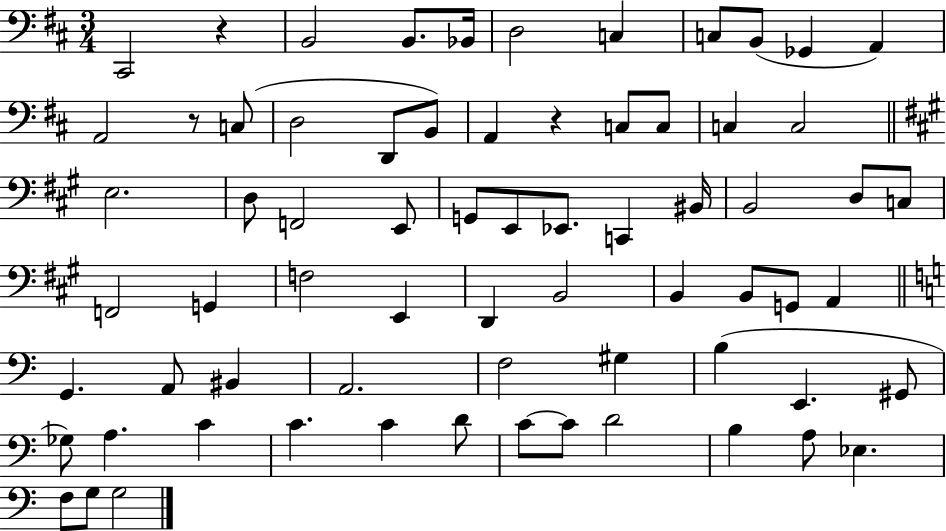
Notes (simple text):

C#2/h R/q B2/h B2/e. Bb2/s D3/h C3/q C3/e B2/e Gb2/q A2/q A2/h R/e C3/e D3/h D2/e B2/e A2/q R/q C3/e C3/e C3/q C3/h E3/h. D3/e F2/h E2/e G2/e E2/e Eb2/e. C2/q B#2/s B2/h D3/e C3/e F2/h G2/q F3/h E2/q D2/q B2/h B2/q B2/e G2/e A2/q G2/q. A2/e B#2/q A2/h. F3/h G#3/q B3/q E2/q. G#2/e Gb3/e A3/q. C4/q C4/q. C4/q D4/e C4/e C4/e D4/h B3/q A3/e Eb3/q. F3/e G3/e G3/h